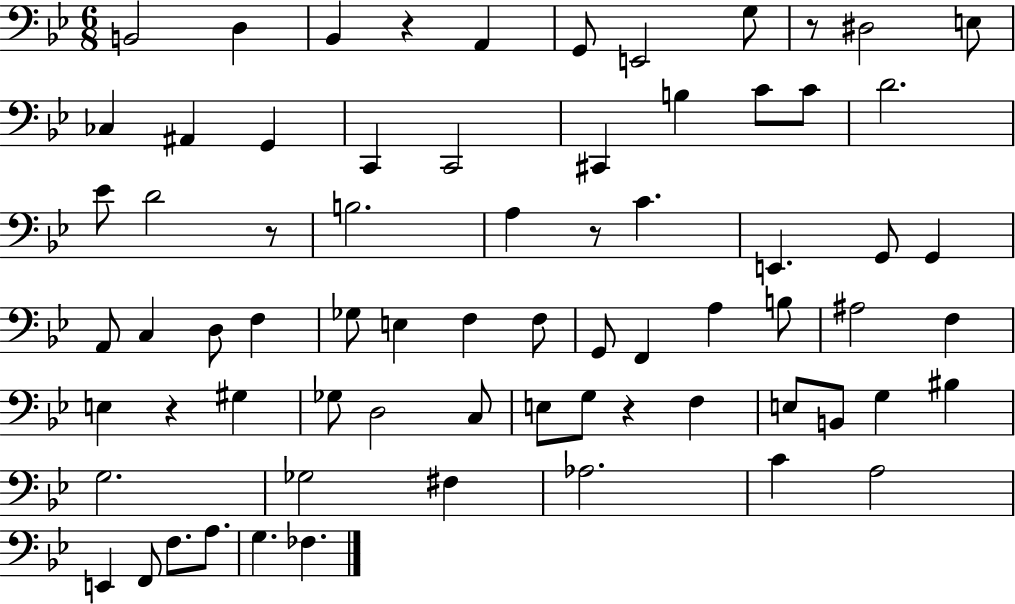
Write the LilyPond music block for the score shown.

{
  \clef bass
  \numericTimeSignature
  \time 6/8
  \key bes \major
  b,2 d4 | bes,4 r4 a,4 | g,8 e,2 g8 | r8 dis2 e8 | \break ces4 ais,4 g,4 | c,4 c,2 | cis,4 b4 c'8 c'8 | d'2. | \break ees'8 d'2 r8 | b2. | a4 r8 c'4. | e,4. g,8 g,4 | \break a,8 c4 d8 f4 | ges8 e4 f4 f8 | g,8 f,4 a4 b8 | ais2 f4 | \break e4 r4 gis4 | ges8 d2 c8 | e8 g8 r4 f4 | e8 b,8 g4 bis4 | \break g2. | ges2 fis4 | aes2. | c'4 a2 | \break e,4 f,8 f8. a8. | g4. fes4. | \bar "|."
}